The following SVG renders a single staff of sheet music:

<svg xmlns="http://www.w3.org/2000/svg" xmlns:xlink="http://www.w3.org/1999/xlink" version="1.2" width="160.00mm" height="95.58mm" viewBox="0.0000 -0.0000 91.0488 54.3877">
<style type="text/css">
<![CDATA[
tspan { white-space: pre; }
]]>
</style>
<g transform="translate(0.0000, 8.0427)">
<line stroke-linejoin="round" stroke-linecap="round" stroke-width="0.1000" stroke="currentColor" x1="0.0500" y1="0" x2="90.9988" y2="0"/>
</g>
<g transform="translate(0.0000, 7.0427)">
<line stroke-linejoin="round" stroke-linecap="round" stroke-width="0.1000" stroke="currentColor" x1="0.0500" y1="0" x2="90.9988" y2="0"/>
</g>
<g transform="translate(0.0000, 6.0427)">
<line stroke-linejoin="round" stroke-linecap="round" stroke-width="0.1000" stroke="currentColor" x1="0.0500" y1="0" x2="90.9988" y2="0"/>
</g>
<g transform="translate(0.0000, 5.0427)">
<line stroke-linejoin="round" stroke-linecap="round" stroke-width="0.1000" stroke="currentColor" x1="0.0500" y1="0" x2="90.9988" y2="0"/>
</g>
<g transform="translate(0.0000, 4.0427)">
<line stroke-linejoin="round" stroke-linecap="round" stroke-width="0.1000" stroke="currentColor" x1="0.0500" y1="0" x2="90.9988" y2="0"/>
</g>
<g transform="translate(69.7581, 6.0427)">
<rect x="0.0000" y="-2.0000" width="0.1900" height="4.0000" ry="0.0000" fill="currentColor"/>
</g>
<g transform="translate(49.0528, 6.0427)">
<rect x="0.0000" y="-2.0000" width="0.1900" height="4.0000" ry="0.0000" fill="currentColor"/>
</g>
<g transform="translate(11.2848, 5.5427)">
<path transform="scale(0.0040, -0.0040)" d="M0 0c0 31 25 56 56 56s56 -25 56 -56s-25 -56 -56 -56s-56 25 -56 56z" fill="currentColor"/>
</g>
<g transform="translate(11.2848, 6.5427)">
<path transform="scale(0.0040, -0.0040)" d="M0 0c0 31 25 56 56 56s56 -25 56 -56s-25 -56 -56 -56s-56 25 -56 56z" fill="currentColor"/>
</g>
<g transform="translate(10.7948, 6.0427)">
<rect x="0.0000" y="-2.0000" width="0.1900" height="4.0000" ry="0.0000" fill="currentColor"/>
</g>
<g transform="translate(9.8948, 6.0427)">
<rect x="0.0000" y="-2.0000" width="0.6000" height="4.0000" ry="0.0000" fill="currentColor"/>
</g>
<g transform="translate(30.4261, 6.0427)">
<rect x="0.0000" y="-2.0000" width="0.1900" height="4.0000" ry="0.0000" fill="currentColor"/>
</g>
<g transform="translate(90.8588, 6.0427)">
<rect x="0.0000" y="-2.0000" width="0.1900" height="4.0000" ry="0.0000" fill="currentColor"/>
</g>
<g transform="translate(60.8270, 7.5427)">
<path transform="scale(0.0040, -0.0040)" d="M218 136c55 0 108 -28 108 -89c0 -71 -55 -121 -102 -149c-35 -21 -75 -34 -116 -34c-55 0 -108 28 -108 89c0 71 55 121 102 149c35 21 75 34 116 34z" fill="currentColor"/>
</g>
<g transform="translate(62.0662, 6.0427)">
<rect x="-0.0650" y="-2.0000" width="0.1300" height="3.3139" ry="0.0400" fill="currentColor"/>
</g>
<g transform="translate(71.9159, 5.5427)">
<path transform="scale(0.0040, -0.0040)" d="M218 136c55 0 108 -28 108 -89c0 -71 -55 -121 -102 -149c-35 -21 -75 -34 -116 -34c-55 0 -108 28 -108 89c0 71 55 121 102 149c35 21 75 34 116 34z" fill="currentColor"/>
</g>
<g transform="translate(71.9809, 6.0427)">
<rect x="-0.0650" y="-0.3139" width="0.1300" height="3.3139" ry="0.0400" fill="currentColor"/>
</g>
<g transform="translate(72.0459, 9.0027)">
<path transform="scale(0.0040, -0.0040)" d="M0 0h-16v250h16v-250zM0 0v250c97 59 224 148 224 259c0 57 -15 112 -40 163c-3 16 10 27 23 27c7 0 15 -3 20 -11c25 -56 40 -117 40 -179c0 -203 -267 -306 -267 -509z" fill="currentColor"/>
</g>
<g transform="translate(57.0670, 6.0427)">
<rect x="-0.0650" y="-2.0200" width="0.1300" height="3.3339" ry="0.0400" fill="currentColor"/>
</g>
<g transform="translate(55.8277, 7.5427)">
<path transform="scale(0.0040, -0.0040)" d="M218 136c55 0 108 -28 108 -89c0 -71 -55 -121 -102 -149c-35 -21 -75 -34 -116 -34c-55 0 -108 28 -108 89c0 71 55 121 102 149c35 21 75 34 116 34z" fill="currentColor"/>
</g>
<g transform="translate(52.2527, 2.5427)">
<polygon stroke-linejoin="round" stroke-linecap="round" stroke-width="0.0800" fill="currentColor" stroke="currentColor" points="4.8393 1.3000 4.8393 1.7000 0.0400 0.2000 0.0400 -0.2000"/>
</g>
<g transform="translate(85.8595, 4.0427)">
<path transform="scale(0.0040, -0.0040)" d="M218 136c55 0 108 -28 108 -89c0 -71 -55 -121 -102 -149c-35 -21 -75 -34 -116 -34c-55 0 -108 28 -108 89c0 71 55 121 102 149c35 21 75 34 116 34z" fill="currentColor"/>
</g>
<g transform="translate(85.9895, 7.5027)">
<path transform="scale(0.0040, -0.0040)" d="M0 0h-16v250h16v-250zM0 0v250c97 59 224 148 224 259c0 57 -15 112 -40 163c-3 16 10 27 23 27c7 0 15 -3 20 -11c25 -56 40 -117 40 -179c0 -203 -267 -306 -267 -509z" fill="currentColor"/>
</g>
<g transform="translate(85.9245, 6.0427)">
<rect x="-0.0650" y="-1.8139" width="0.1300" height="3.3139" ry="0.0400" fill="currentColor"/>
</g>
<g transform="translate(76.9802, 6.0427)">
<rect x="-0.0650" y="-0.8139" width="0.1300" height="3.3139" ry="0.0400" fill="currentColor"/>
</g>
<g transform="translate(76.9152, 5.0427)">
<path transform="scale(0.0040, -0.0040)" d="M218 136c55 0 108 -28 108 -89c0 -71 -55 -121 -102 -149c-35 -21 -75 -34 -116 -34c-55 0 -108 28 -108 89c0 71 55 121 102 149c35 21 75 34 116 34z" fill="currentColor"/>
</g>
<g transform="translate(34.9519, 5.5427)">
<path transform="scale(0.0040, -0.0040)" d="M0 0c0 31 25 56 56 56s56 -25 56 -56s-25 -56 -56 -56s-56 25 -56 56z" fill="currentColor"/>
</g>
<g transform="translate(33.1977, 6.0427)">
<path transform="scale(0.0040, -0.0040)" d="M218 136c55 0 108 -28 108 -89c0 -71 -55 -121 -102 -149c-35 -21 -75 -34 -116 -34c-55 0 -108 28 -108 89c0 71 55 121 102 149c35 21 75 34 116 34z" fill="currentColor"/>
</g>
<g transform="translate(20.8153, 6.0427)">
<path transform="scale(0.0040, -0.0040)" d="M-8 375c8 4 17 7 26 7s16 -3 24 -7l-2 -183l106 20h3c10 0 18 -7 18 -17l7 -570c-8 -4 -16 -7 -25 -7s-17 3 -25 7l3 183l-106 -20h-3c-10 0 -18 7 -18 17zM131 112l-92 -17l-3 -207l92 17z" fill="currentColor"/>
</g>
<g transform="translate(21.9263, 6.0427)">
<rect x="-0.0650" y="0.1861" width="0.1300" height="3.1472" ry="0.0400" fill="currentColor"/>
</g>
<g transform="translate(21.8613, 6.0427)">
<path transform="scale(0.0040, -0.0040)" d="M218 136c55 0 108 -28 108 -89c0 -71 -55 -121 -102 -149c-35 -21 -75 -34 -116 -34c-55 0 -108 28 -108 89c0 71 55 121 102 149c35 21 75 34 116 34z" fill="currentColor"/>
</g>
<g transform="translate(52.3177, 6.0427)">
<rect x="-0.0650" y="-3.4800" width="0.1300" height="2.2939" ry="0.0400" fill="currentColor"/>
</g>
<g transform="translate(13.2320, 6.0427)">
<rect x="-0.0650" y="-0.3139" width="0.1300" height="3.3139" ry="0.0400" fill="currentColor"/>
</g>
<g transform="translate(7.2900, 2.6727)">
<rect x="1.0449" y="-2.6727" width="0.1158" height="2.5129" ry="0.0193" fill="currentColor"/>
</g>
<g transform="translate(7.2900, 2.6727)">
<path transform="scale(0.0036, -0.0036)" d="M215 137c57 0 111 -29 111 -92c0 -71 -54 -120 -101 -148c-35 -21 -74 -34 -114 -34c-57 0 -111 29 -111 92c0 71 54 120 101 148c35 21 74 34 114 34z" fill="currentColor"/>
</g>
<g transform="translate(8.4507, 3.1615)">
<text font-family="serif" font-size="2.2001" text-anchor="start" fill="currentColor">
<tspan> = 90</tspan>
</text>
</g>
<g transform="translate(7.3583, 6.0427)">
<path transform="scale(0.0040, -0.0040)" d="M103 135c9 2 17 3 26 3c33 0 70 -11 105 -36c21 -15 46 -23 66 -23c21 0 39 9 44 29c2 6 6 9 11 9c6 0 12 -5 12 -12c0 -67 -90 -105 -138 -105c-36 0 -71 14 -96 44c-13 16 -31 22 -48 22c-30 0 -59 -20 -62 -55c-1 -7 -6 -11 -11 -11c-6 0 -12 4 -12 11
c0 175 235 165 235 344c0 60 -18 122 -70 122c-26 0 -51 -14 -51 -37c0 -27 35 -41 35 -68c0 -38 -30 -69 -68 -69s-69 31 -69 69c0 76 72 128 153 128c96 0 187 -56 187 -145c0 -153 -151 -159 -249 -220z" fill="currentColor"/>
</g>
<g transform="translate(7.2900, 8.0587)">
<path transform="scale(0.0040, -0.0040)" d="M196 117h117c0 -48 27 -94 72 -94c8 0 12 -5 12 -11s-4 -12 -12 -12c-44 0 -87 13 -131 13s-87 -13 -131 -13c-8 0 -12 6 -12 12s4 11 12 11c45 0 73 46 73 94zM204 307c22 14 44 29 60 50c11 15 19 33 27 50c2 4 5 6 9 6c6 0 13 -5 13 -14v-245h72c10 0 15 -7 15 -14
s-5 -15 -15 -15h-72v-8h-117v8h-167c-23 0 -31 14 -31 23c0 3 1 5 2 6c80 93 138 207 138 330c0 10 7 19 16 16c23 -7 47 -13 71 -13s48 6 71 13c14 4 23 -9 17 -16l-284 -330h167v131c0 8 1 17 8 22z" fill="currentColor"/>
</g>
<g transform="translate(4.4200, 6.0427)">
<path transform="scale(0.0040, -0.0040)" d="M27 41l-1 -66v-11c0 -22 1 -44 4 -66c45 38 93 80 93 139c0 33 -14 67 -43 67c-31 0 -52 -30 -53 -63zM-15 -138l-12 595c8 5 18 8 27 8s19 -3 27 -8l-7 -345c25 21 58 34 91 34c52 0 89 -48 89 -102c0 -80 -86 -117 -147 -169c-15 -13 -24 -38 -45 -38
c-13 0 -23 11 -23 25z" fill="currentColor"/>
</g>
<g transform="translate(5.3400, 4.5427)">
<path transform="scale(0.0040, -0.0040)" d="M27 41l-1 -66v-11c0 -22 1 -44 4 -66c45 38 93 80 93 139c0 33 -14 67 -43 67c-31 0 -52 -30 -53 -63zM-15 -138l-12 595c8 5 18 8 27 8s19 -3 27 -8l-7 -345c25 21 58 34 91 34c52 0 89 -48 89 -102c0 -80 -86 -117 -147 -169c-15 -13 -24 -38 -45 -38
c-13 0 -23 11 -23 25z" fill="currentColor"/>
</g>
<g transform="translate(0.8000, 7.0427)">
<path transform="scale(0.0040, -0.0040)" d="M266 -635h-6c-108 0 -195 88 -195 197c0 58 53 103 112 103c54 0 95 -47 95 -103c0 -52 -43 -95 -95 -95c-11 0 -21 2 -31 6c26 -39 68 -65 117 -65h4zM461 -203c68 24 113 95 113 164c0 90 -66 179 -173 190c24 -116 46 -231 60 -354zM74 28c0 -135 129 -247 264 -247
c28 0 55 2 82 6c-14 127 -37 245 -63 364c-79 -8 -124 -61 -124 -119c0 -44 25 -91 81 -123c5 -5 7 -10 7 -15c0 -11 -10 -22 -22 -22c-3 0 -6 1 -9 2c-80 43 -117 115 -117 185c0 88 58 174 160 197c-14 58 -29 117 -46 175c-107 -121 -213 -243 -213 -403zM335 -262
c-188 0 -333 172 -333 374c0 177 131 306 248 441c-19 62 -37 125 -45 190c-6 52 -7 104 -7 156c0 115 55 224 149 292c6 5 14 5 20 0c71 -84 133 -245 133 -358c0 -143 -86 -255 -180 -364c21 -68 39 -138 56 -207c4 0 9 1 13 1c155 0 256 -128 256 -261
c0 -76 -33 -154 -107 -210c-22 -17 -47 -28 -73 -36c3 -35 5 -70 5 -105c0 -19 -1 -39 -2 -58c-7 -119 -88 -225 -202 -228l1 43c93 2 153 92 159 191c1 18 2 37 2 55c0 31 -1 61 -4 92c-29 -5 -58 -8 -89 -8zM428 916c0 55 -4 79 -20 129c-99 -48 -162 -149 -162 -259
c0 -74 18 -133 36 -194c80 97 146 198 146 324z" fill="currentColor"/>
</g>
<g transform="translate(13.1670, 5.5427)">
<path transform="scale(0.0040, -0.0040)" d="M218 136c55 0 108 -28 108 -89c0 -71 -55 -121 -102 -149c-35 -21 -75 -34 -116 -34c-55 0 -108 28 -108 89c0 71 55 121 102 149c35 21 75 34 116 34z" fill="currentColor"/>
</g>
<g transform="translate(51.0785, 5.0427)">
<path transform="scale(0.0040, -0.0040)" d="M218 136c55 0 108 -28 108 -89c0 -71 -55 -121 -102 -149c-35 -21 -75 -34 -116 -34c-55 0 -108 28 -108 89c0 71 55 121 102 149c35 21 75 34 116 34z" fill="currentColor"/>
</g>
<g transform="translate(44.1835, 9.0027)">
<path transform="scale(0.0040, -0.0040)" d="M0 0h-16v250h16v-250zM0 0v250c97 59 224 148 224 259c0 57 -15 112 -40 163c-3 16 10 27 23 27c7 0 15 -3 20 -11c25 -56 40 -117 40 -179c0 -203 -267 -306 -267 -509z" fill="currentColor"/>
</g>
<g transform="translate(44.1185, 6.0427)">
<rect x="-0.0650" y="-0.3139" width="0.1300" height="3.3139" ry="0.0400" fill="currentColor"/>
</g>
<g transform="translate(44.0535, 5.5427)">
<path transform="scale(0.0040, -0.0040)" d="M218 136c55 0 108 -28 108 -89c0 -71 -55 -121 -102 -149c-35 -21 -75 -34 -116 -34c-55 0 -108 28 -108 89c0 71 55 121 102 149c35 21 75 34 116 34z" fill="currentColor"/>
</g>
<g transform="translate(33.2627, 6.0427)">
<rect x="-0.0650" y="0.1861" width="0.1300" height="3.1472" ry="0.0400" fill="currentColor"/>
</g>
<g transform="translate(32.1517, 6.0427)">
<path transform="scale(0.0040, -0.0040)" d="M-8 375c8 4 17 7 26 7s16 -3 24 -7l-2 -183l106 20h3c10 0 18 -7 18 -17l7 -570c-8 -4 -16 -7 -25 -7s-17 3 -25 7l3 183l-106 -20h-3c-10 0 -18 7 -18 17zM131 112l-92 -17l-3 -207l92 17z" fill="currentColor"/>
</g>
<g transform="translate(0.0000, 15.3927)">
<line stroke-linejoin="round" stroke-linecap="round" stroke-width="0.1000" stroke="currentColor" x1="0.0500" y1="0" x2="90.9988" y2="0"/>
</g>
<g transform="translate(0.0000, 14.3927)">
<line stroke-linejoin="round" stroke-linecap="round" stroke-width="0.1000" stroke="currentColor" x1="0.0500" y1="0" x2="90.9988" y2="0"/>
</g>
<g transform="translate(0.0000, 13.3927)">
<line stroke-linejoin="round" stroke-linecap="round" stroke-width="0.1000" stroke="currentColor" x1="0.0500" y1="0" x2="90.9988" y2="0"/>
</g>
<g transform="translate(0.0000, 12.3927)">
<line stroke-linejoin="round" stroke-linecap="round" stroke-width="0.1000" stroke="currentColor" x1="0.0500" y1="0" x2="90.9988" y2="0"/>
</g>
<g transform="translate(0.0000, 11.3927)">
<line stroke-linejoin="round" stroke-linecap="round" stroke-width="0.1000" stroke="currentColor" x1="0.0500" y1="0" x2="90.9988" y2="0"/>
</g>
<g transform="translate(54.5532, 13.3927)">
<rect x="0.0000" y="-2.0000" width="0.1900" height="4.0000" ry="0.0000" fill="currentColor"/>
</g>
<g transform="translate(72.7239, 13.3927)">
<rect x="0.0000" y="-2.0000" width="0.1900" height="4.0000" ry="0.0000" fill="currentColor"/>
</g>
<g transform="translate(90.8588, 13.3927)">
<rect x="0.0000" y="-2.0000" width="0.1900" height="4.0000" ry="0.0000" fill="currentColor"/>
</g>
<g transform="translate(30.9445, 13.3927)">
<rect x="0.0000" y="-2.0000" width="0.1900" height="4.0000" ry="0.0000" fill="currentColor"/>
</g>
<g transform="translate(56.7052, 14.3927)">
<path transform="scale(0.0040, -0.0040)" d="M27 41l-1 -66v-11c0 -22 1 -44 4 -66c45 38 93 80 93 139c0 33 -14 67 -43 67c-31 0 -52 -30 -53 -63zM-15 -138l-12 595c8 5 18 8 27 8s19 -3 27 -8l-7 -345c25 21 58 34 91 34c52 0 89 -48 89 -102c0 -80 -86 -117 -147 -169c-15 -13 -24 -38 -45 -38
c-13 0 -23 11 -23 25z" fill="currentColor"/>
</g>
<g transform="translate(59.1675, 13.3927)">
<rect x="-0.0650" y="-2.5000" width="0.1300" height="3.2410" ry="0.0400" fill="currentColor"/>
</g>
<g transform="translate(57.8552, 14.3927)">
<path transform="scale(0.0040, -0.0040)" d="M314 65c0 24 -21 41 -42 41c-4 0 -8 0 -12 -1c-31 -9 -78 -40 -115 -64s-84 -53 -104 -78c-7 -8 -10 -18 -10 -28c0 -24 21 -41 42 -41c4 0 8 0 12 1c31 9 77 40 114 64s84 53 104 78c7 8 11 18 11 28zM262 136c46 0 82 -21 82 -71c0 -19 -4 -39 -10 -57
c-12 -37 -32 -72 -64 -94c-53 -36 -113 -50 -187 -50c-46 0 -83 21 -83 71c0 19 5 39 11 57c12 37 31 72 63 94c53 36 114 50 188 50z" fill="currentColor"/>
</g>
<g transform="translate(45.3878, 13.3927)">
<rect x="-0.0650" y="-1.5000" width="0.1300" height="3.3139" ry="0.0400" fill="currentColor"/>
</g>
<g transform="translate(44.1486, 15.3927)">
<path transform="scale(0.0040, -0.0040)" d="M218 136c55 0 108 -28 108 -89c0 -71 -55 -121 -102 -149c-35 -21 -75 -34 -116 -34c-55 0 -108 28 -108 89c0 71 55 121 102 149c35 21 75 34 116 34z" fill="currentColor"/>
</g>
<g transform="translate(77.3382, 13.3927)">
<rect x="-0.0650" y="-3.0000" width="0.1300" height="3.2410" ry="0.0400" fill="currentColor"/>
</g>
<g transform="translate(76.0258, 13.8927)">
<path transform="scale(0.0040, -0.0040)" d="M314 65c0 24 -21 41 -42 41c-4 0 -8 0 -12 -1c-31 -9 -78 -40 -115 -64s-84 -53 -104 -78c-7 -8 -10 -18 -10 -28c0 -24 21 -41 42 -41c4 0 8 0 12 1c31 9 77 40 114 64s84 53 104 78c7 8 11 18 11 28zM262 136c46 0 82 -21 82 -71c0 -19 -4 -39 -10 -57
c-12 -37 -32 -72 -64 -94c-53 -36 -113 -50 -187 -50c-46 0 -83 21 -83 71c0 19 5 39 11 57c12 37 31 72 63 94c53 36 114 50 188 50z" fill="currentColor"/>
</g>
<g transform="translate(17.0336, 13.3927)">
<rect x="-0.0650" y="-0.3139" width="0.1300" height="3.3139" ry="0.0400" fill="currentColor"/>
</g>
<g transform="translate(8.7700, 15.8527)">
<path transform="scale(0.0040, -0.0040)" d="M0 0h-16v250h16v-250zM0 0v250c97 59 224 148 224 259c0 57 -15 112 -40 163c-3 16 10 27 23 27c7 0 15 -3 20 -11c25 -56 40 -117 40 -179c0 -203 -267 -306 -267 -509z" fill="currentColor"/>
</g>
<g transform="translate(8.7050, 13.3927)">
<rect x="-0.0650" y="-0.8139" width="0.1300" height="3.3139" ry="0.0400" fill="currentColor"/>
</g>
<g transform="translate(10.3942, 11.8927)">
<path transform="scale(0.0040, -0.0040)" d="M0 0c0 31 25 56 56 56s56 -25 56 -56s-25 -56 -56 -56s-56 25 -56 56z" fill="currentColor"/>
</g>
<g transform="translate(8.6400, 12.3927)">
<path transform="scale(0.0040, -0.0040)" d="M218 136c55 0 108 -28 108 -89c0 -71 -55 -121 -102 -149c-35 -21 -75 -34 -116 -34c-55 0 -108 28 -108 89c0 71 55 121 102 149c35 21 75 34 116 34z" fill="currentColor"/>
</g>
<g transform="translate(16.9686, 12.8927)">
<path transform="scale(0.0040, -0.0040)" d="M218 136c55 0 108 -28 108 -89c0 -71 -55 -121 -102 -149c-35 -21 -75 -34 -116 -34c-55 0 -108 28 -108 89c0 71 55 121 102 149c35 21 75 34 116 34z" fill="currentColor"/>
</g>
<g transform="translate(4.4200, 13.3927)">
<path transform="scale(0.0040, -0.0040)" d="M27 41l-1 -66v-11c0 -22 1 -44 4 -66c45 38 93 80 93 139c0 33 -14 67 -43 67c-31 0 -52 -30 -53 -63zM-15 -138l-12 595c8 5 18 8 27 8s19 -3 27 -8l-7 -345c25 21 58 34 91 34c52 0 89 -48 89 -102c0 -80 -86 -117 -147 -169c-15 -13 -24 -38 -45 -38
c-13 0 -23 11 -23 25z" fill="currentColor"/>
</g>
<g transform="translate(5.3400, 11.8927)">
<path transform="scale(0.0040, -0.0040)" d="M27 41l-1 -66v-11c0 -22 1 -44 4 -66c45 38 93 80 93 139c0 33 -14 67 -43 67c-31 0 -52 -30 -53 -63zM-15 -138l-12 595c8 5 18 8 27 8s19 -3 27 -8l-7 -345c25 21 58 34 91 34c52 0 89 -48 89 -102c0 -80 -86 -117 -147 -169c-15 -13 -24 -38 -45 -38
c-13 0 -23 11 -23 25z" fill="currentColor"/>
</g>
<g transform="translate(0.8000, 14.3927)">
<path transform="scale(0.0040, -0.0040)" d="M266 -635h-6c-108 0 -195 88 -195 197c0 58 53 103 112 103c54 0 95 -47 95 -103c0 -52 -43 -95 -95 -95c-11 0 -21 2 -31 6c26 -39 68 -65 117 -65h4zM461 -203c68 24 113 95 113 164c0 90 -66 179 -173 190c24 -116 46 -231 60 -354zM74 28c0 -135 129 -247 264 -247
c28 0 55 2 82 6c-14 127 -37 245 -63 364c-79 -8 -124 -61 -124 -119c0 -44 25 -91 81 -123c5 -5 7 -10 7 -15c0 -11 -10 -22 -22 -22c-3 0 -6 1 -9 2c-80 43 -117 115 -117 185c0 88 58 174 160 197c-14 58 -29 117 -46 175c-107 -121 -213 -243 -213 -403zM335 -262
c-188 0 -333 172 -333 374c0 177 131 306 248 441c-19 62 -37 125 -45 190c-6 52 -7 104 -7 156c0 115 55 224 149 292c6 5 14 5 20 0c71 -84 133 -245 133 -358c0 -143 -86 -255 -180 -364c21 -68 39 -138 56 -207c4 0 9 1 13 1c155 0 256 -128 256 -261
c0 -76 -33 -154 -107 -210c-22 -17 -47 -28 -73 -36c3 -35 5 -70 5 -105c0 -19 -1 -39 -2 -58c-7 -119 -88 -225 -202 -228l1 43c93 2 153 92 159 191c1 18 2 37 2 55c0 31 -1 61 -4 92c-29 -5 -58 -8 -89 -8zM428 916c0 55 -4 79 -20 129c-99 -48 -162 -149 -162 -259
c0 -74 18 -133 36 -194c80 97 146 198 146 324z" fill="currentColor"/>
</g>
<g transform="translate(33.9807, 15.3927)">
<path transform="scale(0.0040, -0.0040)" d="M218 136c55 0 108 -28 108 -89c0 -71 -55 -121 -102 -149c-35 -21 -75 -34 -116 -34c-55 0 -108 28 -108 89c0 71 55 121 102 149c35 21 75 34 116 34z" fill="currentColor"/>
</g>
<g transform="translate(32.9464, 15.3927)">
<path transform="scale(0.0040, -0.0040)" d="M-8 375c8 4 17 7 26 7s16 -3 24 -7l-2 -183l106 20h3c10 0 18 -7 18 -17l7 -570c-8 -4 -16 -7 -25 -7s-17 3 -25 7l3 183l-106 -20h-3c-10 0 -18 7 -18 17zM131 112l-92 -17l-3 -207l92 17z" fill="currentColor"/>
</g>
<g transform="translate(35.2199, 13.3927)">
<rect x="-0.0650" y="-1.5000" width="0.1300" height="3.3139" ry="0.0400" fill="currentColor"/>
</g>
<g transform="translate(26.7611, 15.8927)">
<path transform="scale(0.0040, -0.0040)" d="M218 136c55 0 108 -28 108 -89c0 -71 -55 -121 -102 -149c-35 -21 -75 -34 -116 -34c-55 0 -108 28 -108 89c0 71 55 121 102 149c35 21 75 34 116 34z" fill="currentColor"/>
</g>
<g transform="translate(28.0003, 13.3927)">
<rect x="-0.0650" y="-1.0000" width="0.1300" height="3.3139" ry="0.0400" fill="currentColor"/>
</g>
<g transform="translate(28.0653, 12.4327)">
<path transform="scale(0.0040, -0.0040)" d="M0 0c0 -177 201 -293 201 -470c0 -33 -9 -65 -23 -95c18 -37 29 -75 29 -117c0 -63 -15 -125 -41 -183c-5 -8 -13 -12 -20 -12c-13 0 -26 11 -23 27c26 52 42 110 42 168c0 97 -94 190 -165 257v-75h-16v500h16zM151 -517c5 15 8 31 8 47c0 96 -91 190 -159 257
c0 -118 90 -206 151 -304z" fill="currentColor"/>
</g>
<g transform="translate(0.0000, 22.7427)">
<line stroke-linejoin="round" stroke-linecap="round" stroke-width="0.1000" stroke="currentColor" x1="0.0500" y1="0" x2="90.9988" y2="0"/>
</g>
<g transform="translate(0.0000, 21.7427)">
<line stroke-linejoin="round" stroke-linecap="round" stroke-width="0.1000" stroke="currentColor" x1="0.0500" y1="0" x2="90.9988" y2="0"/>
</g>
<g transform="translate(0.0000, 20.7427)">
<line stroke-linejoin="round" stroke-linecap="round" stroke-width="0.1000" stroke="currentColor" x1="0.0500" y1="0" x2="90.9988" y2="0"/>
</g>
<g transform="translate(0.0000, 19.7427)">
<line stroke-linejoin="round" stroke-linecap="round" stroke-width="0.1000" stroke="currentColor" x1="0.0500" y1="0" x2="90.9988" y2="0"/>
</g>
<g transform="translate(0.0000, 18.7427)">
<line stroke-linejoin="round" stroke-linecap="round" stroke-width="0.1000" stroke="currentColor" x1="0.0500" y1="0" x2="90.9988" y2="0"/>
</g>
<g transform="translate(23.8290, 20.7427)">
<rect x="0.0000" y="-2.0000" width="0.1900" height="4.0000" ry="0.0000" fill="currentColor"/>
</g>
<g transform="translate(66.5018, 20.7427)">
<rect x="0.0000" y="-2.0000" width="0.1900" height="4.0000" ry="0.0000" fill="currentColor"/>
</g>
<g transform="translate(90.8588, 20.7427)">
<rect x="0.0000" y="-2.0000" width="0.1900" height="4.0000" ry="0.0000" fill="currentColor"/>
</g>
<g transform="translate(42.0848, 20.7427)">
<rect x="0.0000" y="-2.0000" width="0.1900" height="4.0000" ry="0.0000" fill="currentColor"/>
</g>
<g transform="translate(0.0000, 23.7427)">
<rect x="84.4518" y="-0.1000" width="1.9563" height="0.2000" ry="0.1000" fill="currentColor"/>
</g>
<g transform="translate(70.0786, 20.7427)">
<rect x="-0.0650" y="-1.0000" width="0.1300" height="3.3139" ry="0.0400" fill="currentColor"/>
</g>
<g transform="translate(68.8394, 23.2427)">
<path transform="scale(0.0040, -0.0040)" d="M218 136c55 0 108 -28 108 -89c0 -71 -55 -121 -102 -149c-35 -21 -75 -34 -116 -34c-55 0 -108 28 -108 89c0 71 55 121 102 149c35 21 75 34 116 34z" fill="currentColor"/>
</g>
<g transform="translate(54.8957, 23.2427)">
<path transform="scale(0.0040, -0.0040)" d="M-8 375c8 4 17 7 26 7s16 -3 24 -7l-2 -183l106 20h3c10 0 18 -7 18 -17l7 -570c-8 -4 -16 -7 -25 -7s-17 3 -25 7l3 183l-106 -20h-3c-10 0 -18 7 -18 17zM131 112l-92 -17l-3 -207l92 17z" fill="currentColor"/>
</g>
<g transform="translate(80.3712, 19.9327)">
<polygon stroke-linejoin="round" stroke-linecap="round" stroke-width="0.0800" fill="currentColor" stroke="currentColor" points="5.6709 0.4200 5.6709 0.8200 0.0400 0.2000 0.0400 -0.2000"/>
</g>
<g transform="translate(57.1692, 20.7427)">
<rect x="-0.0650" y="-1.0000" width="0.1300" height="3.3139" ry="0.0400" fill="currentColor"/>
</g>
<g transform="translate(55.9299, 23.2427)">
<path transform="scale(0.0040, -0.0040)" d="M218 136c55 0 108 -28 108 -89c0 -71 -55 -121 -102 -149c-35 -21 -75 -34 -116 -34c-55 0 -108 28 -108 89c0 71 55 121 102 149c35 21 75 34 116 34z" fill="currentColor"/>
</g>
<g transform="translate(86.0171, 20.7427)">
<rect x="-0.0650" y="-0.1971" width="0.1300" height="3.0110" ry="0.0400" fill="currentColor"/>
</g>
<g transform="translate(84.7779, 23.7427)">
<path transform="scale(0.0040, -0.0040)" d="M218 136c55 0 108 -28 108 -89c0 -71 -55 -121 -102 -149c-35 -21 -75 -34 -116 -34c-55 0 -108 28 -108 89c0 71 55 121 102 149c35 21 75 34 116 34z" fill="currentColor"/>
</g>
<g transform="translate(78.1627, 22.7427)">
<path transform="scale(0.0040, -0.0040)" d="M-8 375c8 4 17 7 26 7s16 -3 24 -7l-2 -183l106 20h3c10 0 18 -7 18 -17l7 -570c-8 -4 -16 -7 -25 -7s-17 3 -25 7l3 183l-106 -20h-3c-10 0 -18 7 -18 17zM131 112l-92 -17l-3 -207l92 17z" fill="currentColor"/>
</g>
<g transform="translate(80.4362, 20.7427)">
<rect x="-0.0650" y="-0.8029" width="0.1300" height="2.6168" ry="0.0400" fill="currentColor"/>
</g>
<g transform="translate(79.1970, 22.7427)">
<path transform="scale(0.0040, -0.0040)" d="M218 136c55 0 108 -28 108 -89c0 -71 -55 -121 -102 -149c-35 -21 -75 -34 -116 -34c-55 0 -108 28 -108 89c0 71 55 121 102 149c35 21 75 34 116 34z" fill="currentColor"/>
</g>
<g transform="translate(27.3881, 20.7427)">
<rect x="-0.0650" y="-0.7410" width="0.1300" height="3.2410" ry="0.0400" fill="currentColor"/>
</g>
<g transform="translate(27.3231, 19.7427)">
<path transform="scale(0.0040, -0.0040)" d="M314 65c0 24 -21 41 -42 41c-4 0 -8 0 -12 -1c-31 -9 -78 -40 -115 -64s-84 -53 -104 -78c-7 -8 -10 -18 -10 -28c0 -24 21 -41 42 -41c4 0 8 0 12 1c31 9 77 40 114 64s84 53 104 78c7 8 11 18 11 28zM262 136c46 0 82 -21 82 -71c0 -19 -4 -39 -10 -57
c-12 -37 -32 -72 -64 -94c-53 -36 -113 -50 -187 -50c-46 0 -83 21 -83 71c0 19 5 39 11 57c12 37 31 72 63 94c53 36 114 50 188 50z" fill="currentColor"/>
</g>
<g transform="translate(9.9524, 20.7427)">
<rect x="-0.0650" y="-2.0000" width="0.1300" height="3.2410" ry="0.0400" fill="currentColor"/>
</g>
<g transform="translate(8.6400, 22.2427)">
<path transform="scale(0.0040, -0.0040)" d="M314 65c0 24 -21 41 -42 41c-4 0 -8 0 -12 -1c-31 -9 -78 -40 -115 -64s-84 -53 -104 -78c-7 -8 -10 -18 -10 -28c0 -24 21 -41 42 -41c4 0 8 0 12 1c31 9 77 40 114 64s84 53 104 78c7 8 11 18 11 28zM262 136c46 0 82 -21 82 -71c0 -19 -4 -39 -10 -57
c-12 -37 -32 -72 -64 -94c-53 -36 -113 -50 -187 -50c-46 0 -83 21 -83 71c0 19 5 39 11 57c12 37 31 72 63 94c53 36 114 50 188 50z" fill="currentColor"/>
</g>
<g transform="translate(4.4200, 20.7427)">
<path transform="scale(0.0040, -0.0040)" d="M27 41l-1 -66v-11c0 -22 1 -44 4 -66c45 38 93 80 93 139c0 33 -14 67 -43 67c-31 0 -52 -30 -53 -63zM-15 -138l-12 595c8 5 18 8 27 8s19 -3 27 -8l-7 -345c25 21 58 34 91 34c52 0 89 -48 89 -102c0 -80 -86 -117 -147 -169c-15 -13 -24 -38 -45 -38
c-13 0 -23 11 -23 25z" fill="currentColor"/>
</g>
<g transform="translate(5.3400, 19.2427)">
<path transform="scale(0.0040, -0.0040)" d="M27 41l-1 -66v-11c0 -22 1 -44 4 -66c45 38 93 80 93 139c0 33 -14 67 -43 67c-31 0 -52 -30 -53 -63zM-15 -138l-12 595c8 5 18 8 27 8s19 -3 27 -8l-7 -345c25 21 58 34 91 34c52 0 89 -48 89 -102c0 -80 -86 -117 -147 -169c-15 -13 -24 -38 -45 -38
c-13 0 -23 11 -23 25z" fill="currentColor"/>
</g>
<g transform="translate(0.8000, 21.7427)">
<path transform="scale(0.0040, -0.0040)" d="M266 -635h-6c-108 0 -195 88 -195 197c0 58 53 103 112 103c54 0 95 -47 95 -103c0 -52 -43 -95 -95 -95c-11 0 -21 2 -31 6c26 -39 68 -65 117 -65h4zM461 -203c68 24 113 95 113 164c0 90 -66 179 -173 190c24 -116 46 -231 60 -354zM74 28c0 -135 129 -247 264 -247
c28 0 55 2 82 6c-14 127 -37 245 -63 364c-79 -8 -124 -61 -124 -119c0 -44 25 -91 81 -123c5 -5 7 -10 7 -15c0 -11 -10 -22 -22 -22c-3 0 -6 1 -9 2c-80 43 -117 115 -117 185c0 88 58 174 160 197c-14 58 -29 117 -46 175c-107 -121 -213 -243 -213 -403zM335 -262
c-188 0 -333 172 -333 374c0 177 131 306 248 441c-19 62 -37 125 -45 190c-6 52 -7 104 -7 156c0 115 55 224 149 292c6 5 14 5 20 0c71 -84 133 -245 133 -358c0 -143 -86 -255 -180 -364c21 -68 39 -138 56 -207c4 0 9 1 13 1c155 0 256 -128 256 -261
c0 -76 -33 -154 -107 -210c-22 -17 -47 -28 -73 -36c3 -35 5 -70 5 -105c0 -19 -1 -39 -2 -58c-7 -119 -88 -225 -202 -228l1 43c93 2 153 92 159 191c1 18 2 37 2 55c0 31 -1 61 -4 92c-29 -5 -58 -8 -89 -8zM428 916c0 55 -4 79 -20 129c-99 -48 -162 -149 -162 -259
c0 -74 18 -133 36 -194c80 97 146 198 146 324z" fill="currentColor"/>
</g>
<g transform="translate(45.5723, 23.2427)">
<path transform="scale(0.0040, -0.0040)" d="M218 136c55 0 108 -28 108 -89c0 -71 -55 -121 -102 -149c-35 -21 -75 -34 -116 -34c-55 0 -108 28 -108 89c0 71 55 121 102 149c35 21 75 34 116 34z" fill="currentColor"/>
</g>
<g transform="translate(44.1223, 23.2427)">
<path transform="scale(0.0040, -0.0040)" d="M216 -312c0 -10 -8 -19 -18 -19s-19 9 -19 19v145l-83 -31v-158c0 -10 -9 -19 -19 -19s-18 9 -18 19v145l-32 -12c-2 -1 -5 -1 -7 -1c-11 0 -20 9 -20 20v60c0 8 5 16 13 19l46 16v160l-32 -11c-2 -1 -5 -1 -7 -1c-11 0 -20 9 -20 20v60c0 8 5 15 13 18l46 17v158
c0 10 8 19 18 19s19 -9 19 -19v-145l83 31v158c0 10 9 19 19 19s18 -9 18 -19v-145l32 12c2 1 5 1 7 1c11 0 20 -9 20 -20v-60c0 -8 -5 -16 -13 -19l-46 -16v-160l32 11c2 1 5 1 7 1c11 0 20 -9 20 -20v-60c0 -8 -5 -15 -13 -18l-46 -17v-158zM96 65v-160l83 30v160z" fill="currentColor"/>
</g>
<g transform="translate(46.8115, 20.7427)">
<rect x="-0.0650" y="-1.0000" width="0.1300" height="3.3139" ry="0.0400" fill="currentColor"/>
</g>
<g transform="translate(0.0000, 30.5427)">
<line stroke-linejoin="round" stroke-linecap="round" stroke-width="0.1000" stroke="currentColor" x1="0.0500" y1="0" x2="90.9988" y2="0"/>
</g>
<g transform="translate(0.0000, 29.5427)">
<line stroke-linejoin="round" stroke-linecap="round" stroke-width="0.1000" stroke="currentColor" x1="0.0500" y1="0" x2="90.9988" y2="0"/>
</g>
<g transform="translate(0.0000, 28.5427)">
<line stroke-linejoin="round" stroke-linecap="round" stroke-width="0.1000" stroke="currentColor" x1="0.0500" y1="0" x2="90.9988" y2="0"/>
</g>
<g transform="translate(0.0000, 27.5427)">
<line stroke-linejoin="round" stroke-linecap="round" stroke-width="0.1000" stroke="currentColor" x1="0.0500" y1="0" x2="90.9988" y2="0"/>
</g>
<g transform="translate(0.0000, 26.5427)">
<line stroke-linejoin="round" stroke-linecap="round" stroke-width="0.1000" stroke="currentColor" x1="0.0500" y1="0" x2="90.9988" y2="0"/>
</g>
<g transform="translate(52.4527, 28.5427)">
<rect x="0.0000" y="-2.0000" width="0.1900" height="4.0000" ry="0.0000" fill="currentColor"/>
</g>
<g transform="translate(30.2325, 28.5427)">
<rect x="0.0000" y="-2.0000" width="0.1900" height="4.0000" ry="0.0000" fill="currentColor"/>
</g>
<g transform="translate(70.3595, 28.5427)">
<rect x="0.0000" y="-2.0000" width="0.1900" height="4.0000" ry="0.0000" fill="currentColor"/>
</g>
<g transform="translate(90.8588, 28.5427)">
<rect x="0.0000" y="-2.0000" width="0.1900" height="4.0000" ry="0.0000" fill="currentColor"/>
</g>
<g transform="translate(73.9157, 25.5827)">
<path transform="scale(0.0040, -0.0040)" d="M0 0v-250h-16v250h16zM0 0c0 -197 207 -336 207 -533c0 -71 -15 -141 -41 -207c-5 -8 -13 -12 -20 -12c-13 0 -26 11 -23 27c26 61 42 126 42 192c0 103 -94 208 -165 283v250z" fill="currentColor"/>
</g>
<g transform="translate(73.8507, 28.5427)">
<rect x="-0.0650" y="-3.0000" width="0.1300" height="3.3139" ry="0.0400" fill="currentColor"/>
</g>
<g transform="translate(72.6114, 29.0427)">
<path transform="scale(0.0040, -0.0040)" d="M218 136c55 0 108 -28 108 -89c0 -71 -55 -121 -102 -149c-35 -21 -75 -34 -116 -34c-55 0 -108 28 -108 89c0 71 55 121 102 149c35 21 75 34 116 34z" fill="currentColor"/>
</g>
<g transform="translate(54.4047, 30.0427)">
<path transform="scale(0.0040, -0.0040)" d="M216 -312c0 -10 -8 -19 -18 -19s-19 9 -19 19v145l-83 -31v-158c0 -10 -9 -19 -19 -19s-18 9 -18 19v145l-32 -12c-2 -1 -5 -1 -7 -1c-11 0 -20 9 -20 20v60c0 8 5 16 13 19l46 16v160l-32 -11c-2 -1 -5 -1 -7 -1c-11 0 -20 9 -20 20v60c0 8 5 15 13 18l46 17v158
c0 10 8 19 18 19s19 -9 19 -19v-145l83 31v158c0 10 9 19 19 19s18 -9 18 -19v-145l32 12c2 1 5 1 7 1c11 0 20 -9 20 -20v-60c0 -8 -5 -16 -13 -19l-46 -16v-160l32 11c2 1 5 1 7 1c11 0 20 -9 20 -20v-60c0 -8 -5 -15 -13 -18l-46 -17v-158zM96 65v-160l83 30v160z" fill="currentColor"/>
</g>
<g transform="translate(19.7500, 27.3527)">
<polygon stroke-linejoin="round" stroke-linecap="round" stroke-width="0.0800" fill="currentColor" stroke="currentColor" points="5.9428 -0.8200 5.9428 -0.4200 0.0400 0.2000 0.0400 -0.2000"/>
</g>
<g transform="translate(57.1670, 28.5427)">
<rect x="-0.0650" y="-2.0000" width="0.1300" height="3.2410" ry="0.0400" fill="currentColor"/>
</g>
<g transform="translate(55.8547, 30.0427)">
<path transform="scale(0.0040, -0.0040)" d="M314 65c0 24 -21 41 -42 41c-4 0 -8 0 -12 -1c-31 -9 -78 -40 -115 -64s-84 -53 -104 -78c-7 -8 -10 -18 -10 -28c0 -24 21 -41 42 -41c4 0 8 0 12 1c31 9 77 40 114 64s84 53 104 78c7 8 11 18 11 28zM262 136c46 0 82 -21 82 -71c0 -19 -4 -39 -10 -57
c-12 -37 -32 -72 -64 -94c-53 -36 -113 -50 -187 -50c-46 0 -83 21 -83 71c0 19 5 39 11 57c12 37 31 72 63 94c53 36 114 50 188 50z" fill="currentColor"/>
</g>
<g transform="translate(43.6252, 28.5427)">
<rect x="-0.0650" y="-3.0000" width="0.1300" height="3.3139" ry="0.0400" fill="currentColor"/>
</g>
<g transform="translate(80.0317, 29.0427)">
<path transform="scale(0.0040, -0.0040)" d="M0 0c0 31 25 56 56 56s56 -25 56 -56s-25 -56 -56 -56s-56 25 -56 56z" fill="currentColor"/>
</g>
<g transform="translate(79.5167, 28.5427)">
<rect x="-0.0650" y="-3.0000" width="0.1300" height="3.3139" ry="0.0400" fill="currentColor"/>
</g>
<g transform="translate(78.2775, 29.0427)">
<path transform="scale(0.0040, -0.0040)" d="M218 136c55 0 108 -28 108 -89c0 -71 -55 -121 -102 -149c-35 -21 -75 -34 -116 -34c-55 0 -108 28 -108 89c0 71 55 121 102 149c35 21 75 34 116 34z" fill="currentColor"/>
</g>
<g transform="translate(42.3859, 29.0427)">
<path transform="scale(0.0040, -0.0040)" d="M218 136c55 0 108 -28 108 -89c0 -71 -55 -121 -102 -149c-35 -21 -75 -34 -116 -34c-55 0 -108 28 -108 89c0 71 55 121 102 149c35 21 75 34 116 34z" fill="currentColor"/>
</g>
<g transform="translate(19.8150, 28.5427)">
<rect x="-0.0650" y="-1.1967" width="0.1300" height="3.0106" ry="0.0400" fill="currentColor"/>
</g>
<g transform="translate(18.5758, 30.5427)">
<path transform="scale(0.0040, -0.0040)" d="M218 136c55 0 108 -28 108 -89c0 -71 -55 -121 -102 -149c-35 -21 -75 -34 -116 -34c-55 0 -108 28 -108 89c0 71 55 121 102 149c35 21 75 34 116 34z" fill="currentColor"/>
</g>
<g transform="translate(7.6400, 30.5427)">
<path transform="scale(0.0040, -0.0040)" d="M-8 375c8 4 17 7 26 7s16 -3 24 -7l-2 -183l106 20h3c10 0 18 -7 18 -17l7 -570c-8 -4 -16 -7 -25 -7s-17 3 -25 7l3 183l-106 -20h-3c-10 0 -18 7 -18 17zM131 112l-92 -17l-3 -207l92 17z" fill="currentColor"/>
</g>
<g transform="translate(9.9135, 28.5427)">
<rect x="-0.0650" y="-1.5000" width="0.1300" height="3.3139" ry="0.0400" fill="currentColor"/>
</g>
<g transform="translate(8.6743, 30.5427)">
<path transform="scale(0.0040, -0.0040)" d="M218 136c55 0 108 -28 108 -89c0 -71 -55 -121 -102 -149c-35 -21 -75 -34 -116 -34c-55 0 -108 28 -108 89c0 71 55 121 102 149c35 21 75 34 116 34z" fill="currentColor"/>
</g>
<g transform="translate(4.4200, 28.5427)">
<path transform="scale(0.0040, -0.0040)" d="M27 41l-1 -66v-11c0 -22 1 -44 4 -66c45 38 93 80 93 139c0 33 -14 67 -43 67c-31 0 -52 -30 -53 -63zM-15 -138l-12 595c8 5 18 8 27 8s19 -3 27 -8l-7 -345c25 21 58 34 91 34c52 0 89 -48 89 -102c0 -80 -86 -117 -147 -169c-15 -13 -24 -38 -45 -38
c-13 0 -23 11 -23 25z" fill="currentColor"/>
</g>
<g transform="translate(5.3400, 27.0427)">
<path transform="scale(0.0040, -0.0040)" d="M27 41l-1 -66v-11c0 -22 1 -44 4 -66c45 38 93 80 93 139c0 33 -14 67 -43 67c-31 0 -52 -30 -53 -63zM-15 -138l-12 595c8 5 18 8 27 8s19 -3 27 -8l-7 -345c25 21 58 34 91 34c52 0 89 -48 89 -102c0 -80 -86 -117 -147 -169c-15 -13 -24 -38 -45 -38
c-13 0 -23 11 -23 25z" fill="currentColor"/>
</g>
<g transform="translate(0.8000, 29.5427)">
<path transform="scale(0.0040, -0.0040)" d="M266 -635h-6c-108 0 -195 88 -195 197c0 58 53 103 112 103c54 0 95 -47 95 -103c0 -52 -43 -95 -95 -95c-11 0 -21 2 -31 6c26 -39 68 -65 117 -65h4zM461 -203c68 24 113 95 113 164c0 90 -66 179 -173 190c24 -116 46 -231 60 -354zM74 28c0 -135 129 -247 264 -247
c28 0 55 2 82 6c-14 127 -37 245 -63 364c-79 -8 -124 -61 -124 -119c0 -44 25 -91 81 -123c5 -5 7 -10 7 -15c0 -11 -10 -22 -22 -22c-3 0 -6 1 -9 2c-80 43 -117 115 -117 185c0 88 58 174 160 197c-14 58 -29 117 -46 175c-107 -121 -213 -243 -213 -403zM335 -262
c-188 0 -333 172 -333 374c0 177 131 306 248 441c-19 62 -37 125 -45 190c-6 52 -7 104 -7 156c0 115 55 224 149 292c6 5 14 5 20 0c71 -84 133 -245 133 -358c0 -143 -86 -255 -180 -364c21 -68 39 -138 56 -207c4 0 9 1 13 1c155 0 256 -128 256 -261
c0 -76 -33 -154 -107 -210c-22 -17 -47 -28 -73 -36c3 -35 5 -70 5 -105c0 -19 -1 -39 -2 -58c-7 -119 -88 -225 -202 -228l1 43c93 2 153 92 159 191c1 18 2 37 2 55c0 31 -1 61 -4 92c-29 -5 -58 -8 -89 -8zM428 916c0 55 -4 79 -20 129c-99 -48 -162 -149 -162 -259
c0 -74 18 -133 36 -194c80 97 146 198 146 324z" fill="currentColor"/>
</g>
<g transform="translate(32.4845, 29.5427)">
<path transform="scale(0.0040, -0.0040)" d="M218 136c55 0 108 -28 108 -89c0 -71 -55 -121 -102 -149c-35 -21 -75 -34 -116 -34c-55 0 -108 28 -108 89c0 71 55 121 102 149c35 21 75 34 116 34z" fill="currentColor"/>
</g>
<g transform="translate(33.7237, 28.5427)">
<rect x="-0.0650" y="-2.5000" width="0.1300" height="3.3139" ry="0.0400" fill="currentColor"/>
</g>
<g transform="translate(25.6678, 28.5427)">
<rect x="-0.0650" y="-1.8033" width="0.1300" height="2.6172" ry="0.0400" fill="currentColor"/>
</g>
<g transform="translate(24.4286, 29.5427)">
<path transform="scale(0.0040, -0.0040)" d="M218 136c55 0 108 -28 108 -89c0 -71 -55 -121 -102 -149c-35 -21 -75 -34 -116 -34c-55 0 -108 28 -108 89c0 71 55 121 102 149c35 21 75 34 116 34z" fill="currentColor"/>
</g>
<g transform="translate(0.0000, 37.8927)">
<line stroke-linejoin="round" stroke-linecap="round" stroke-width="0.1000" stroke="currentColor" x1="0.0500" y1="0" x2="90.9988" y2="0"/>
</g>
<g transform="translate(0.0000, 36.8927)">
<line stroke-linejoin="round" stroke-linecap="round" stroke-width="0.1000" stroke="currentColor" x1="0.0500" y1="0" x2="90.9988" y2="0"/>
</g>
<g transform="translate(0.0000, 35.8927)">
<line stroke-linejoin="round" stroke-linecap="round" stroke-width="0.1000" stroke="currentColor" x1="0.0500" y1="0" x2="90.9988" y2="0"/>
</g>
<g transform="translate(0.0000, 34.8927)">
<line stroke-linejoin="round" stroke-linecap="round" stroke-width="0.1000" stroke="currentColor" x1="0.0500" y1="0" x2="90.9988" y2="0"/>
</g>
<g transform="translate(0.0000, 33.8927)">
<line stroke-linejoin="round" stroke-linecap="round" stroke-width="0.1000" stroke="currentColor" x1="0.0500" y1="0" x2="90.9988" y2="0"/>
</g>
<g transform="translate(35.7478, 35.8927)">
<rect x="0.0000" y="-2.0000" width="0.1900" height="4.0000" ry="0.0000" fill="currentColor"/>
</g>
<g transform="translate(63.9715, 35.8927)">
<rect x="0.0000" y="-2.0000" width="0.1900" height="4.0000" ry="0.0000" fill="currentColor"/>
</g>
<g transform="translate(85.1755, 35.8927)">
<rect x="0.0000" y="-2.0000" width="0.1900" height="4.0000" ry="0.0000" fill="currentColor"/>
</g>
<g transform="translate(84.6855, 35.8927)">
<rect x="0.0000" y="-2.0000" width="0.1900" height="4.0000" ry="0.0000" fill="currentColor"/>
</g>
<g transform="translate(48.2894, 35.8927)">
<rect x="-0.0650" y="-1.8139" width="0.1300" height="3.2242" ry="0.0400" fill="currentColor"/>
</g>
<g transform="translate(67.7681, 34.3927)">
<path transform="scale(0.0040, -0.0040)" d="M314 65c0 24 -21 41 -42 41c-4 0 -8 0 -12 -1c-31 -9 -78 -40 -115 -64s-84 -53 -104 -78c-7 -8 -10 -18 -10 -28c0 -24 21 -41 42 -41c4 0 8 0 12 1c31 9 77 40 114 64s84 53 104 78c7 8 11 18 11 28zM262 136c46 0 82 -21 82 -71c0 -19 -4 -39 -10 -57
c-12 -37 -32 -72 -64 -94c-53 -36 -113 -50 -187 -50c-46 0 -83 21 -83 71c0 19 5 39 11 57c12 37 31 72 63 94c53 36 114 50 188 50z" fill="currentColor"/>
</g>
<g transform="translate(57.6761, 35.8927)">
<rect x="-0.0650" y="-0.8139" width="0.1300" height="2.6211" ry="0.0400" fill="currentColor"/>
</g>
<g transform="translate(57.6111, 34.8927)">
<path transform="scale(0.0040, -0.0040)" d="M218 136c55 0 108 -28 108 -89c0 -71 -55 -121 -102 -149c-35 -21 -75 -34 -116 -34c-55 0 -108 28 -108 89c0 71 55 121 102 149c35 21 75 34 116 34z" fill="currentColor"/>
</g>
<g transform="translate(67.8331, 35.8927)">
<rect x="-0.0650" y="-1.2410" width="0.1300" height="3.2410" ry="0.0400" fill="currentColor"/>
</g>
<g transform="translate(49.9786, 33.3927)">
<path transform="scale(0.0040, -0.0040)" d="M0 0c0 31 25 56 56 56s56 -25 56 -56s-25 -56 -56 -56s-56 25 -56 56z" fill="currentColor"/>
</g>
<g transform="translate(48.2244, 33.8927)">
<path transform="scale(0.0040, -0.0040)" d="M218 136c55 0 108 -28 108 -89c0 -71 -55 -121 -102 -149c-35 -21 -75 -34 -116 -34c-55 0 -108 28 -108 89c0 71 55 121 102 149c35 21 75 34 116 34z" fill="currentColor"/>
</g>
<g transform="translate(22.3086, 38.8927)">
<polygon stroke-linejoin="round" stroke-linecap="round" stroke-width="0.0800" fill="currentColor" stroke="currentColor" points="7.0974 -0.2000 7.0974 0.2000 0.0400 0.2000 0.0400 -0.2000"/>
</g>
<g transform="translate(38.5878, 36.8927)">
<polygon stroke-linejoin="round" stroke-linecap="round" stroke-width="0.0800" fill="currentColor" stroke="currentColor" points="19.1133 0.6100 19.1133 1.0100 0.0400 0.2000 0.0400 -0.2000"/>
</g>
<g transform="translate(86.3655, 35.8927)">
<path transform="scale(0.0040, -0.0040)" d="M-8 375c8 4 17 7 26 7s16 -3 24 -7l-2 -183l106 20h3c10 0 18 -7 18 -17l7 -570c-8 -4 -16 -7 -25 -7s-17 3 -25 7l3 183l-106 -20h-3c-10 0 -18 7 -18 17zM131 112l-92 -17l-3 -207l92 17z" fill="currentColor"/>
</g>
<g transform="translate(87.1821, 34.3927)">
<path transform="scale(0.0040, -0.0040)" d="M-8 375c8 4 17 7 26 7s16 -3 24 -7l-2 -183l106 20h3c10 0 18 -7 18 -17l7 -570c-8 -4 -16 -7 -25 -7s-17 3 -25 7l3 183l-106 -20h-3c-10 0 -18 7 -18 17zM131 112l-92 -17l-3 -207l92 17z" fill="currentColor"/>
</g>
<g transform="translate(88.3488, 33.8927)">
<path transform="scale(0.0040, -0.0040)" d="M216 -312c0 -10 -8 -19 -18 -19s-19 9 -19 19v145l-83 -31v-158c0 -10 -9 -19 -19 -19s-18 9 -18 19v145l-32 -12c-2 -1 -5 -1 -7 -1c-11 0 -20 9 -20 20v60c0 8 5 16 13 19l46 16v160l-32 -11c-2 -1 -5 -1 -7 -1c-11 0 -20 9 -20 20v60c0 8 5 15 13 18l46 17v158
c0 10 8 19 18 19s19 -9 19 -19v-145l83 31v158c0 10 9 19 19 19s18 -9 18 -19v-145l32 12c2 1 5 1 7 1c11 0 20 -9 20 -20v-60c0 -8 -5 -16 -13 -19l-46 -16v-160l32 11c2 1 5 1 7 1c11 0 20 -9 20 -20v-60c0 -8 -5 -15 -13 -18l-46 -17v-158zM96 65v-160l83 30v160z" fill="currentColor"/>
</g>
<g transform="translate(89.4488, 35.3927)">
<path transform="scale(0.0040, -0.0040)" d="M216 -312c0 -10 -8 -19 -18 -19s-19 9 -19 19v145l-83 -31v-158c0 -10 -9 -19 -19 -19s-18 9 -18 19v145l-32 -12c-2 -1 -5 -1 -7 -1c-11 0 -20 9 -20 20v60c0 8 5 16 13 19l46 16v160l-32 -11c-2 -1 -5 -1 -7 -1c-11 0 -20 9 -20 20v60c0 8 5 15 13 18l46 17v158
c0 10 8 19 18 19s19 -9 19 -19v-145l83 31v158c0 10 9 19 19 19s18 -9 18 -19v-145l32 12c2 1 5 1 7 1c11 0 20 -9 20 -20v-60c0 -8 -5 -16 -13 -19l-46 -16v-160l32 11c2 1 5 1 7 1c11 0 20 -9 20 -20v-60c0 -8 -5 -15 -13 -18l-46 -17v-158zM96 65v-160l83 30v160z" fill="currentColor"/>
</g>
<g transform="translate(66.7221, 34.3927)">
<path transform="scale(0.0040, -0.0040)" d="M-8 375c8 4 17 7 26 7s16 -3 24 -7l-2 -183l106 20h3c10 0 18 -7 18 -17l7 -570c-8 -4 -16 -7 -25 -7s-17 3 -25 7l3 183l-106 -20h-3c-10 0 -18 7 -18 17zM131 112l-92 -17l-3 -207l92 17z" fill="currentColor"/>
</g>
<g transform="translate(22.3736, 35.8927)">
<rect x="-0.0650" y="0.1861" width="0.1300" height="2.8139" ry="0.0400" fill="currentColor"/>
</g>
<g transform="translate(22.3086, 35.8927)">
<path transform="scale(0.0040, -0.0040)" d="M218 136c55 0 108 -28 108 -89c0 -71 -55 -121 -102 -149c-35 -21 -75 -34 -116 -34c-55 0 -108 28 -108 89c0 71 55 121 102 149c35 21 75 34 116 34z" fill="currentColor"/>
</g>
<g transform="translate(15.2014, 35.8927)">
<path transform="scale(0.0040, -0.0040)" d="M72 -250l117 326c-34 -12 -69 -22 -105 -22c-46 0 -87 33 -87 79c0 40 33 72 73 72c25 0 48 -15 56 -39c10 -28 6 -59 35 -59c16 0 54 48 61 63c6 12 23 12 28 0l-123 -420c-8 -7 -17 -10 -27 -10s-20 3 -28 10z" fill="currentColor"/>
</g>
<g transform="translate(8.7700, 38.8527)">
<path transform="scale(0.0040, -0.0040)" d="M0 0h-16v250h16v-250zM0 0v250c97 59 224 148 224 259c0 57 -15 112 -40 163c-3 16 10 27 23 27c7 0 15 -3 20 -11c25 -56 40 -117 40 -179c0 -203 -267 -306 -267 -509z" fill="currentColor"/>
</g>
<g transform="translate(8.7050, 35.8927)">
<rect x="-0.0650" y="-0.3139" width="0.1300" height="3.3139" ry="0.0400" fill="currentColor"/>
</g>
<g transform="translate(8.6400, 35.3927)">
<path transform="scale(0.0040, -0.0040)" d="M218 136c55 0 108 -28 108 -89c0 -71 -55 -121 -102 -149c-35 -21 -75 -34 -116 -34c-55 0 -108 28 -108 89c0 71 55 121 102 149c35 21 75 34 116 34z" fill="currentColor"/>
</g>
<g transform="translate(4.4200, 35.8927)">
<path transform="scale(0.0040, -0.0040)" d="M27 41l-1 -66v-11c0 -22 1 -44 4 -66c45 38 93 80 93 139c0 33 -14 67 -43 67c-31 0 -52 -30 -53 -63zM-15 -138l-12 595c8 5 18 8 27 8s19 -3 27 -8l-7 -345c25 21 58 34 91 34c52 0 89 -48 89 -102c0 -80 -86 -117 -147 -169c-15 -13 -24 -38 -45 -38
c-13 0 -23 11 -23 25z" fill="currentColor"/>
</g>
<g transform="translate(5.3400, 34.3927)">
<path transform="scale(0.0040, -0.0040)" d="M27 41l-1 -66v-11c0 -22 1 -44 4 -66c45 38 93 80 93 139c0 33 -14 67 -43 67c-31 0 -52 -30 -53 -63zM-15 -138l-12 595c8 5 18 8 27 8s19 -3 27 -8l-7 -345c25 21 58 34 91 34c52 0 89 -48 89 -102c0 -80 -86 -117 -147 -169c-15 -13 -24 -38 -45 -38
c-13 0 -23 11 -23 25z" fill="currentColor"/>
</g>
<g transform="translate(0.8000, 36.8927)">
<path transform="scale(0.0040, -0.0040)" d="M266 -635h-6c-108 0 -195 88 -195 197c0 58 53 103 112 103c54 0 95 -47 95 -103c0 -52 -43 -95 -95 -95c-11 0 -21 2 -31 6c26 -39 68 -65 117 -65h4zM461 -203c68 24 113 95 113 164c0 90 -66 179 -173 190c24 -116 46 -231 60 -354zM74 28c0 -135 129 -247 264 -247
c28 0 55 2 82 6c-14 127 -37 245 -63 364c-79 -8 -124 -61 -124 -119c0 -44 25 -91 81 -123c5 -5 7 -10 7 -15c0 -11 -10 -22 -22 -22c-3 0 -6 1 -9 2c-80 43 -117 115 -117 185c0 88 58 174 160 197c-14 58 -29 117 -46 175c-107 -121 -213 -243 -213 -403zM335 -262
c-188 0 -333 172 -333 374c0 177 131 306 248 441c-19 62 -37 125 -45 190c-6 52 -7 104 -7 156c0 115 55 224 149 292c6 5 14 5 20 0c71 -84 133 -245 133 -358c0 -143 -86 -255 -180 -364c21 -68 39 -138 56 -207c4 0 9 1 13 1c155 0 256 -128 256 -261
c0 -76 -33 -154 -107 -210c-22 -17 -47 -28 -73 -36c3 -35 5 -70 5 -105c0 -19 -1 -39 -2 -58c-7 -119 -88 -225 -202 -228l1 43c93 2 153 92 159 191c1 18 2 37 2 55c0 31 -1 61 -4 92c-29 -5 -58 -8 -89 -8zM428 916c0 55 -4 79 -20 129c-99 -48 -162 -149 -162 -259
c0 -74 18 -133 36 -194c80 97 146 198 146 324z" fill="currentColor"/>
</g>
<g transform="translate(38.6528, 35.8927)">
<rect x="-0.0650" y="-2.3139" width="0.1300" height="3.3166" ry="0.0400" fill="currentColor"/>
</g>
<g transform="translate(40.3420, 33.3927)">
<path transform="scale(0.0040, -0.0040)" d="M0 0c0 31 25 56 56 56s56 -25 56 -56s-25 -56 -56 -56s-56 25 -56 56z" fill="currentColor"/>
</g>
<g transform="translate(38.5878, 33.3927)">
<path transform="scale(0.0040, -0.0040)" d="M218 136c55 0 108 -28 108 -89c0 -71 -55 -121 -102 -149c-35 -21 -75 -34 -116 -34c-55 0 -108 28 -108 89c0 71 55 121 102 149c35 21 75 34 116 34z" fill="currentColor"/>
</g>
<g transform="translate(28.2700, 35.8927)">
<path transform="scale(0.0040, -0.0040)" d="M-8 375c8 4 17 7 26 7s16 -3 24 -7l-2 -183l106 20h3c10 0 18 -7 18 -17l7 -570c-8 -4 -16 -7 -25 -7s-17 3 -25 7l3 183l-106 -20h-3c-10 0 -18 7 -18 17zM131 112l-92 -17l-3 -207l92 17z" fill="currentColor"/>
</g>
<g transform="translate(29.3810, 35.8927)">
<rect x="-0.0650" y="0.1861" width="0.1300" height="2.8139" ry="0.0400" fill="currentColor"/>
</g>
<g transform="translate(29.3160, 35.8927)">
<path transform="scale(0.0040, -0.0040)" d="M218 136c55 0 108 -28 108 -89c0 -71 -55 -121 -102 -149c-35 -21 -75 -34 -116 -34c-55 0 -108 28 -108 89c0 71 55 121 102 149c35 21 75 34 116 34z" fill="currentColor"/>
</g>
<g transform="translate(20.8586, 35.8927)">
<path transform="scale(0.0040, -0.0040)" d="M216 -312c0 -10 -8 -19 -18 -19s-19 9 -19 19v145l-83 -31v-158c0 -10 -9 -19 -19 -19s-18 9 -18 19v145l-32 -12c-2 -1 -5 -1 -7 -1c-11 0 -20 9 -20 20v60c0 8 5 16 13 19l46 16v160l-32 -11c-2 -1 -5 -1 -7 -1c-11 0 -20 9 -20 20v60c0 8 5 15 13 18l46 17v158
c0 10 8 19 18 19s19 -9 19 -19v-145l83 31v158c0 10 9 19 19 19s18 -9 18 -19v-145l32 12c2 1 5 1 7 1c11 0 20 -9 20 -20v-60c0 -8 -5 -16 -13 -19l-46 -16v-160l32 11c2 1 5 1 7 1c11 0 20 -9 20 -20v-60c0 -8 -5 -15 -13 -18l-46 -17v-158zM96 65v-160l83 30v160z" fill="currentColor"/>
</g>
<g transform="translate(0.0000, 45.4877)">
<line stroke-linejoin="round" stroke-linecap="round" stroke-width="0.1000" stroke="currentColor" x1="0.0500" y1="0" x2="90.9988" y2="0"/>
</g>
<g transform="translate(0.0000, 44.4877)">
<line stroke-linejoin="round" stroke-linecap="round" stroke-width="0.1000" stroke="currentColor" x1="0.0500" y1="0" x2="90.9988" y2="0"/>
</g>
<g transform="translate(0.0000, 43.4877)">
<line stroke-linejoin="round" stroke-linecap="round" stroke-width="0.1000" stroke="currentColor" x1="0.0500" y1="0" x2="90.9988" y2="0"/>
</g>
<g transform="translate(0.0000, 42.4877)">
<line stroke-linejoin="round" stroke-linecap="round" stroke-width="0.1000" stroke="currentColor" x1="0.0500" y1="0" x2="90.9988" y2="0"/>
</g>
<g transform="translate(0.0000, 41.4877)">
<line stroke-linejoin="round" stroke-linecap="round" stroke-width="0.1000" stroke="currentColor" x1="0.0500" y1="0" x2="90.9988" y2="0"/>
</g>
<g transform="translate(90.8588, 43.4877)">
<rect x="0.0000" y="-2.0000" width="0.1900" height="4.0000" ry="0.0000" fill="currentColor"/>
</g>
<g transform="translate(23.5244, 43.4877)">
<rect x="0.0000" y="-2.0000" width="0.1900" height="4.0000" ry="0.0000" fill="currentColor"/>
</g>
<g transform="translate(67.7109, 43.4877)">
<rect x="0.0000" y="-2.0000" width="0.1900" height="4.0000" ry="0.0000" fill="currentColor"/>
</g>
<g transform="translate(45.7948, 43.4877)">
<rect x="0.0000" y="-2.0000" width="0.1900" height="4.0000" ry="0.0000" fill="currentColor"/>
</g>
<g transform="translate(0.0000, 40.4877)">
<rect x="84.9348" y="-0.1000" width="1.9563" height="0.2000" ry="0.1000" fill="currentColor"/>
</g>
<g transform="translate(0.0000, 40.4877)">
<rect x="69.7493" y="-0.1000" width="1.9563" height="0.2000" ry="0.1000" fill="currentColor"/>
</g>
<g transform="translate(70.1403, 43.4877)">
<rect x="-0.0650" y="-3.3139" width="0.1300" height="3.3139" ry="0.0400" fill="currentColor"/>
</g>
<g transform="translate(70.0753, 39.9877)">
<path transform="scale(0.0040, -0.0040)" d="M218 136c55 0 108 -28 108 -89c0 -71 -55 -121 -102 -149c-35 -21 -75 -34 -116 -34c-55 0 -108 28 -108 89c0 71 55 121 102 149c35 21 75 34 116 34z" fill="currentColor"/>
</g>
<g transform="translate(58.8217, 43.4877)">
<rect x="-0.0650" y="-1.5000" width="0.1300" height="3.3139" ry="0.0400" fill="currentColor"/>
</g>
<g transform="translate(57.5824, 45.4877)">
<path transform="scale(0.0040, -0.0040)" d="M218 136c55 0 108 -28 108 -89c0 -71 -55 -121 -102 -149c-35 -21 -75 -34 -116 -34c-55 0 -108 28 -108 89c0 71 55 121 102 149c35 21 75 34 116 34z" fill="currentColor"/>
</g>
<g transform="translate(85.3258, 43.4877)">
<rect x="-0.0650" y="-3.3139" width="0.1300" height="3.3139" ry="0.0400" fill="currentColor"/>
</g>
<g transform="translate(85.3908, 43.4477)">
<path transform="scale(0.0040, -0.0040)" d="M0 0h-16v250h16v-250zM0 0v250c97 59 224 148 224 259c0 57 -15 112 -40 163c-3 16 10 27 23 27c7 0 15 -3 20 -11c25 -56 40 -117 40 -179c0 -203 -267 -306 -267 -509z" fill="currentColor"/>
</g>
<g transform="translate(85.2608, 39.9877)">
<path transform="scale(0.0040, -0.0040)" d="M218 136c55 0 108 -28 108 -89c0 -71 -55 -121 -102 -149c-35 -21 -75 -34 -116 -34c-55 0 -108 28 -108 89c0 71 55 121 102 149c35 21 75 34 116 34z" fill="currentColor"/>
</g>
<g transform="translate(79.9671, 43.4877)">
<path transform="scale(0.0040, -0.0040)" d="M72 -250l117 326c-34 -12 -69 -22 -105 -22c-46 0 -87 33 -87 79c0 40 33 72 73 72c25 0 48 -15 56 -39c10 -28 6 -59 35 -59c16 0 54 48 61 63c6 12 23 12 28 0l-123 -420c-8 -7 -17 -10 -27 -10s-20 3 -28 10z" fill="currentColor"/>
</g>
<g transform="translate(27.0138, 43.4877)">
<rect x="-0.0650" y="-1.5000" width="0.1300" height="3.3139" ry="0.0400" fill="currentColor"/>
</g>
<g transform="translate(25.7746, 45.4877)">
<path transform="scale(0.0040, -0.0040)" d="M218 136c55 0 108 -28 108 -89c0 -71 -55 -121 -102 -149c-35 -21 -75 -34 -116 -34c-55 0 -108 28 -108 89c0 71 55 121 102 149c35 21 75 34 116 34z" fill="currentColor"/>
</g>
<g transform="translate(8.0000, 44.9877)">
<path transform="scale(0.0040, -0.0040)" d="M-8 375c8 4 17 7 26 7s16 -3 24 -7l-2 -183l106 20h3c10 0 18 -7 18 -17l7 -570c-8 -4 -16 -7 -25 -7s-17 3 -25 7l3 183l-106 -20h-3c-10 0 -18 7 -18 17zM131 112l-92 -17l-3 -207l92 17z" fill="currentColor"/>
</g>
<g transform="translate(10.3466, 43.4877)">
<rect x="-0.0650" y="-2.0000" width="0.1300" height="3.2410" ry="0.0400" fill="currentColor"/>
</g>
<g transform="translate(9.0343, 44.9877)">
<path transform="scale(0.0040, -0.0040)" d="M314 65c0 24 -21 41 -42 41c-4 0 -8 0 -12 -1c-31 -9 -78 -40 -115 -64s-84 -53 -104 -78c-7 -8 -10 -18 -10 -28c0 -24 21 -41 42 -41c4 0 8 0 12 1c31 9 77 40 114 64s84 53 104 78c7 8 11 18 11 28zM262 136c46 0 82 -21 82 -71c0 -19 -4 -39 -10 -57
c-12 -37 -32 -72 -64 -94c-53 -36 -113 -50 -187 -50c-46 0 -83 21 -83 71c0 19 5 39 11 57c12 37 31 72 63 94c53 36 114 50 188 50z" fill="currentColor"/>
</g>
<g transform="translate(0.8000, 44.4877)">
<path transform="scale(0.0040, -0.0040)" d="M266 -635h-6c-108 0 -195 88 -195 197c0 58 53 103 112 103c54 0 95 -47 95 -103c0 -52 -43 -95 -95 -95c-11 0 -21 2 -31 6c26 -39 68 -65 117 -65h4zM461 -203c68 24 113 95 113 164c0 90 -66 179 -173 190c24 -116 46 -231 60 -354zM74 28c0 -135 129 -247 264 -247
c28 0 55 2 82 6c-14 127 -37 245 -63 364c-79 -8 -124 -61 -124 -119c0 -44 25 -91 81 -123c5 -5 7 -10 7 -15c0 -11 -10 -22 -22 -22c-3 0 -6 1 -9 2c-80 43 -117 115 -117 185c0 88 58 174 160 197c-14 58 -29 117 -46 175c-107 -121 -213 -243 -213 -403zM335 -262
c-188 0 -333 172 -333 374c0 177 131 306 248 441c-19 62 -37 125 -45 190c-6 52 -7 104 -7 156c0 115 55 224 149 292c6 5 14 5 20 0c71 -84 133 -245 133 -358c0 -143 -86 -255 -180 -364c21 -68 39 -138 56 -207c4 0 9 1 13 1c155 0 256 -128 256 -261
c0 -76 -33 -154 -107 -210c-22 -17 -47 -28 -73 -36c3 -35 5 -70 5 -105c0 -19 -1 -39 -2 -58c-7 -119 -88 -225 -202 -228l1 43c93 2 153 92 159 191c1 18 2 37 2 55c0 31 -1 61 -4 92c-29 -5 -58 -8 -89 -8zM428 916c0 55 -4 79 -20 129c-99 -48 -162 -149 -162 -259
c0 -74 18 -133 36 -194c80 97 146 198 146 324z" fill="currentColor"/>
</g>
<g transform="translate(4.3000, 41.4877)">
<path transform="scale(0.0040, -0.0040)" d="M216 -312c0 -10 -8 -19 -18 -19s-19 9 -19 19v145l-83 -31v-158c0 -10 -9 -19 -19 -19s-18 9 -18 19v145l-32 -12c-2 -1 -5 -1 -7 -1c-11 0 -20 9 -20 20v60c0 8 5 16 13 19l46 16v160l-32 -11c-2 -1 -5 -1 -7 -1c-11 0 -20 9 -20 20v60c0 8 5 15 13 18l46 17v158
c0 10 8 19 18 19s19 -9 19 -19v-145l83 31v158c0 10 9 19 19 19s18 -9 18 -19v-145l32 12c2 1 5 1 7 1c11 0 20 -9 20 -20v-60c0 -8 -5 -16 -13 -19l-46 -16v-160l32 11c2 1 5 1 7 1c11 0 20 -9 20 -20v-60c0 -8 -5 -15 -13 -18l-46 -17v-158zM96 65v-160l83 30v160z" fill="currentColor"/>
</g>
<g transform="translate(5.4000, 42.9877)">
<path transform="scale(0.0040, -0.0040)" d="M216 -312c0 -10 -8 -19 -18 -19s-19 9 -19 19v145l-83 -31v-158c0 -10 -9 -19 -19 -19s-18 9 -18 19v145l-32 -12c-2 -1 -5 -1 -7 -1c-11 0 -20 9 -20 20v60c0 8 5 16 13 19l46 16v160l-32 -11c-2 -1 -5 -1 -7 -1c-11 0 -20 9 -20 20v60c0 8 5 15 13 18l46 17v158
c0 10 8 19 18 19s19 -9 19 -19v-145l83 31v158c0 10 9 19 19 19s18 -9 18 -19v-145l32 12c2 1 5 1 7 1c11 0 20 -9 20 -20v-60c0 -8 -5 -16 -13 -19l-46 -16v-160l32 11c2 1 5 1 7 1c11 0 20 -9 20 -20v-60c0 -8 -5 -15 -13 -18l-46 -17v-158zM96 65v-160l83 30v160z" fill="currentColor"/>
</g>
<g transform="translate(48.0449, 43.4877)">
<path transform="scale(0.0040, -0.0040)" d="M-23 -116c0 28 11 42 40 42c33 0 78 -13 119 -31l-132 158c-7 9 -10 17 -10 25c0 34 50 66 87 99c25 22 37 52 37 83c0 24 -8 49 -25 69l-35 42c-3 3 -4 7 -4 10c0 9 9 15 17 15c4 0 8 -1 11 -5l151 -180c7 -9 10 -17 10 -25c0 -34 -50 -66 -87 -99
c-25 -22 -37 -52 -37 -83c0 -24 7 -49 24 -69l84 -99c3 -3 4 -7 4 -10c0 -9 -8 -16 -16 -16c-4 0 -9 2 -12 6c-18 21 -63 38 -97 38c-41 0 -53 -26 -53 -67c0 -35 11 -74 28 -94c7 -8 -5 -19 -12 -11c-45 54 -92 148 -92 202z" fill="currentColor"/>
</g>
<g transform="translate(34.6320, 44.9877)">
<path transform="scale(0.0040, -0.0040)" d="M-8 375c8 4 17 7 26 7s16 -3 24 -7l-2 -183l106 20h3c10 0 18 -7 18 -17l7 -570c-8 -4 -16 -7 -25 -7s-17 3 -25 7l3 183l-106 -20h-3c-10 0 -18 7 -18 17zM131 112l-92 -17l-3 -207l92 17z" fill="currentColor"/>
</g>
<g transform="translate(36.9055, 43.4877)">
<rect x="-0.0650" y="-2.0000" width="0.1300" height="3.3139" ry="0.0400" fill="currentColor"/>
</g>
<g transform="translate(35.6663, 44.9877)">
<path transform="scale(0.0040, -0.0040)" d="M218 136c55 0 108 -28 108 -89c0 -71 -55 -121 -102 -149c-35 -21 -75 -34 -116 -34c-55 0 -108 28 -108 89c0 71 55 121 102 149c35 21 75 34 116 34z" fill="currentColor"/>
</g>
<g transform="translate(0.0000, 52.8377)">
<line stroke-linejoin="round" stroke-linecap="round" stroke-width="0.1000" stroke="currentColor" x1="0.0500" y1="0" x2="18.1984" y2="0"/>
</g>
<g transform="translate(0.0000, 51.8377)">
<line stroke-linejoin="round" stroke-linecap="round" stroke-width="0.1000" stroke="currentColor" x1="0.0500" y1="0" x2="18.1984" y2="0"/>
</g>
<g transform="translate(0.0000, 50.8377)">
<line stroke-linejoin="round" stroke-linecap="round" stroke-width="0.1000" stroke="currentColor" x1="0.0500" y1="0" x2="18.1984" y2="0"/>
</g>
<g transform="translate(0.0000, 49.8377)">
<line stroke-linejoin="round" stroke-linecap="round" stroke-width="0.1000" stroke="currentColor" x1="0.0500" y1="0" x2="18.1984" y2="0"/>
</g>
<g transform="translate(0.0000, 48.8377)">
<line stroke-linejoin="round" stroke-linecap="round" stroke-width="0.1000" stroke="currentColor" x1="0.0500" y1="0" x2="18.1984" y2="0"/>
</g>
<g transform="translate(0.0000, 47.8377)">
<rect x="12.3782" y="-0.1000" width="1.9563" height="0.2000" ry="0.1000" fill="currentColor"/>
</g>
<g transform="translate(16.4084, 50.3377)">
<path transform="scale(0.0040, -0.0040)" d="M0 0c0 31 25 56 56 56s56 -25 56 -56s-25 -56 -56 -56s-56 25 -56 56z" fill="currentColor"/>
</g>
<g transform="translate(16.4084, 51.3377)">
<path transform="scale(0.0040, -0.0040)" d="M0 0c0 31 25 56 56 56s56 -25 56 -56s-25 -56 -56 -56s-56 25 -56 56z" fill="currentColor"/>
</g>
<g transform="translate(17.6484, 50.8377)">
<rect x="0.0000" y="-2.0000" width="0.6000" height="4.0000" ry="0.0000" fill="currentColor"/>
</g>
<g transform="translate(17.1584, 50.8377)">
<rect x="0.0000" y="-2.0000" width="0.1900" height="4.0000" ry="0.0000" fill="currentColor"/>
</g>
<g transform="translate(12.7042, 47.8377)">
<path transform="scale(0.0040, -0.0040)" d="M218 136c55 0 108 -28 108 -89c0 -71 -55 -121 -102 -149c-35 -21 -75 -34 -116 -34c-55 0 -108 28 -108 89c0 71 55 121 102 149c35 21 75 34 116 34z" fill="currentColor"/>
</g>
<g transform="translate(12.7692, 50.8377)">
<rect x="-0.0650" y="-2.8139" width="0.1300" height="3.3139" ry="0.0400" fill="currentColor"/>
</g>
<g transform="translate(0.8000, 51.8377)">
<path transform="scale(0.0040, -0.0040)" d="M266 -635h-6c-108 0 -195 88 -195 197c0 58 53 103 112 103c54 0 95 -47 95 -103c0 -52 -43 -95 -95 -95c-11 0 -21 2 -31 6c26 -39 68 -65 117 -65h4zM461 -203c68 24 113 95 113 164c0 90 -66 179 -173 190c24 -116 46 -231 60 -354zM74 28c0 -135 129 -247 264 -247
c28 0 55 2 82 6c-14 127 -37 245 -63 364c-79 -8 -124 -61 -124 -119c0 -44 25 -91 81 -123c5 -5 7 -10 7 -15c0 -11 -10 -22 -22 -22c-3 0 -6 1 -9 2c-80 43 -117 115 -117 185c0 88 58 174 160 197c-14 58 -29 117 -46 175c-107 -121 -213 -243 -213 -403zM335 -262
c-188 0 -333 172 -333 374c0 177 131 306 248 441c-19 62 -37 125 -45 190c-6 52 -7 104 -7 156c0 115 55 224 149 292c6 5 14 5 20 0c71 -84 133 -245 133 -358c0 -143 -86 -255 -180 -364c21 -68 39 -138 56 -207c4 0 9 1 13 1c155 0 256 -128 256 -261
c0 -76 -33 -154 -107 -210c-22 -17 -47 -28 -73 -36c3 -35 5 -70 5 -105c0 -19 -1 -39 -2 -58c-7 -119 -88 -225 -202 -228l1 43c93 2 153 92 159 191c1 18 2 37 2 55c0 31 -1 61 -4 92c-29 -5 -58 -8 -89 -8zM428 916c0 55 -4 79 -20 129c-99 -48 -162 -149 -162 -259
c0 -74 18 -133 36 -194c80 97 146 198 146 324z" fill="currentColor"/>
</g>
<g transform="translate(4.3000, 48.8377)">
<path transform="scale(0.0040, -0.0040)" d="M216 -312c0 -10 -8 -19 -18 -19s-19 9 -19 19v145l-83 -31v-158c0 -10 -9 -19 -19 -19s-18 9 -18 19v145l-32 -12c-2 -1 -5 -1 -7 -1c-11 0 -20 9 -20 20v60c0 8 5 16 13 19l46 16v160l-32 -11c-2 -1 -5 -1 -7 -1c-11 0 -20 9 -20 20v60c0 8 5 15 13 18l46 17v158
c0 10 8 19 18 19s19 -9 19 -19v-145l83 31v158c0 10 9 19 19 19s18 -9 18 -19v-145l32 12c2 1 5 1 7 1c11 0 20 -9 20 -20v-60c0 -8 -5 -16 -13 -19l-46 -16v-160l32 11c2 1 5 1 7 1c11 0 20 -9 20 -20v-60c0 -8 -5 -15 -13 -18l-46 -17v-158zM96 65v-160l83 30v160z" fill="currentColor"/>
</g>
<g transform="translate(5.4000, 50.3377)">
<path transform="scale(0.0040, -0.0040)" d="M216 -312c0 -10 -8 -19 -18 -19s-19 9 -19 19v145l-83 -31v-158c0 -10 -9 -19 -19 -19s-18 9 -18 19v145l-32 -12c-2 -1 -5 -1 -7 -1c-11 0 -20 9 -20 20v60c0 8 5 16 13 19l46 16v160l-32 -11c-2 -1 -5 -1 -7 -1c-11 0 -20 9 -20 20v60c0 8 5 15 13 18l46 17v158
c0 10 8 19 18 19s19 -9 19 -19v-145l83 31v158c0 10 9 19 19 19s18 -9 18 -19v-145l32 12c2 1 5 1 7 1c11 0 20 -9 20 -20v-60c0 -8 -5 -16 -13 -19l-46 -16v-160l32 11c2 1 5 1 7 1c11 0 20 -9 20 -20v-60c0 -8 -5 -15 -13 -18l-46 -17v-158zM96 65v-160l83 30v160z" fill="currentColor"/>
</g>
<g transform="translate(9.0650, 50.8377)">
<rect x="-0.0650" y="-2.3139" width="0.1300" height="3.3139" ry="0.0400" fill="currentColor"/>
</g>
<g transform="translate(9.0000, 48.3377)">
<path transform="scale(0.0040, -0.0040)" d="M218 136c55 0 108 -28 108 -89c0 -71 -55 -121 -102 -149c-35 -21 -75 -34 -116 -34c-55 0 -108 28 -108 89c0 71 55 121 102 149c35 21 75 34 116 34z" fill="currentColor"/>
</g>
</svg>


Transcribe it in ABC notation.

X:1
T:
M:2/4
L:1/8
Q:1/4=90
K:Bb
|: c2 =B2 | =B3 c | d F F2 | c d2 f |
d3/2 c2 D/2 | =E2 =E2 | _G4 | A4 |
F4 | d4 | ^D2 =D2 | D2 =E C |
=E2 =E G | G2 A2 | ^F4 | A A3 |
c z ^B =B | g3/2 f3/2 d | =e4 ||
K:Bm
=F4 | E2 =F2 | z2 E2 | b2 z b |
g2 a2 :|